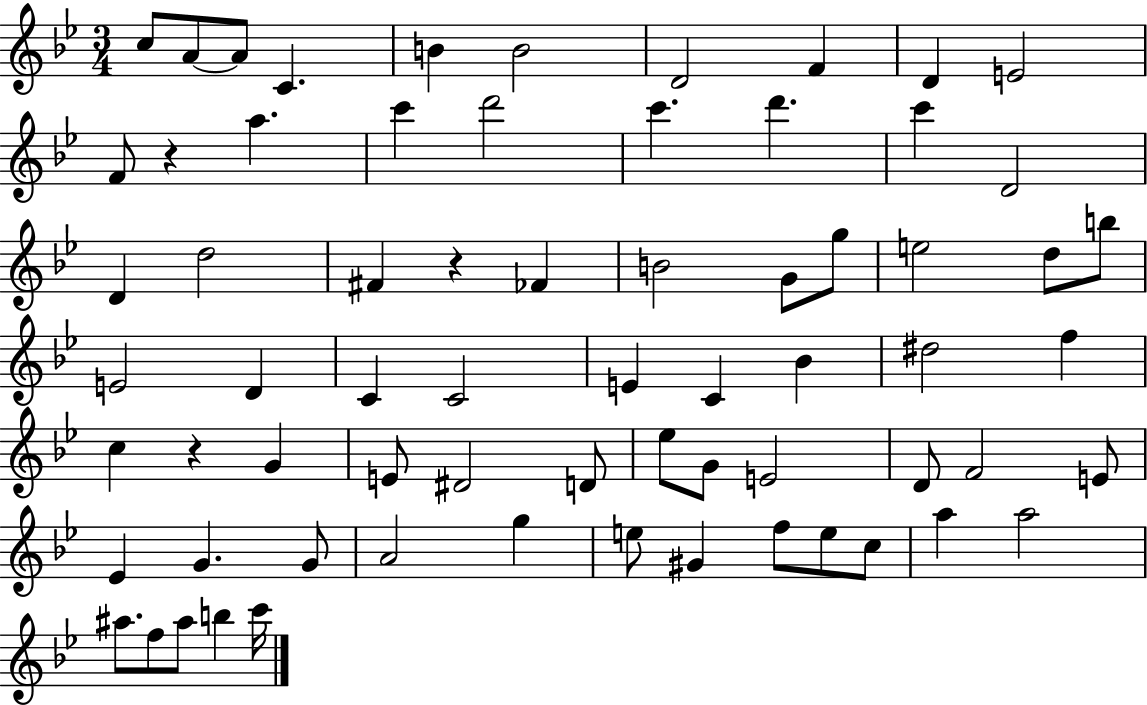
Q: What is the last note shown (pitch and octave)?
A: C6